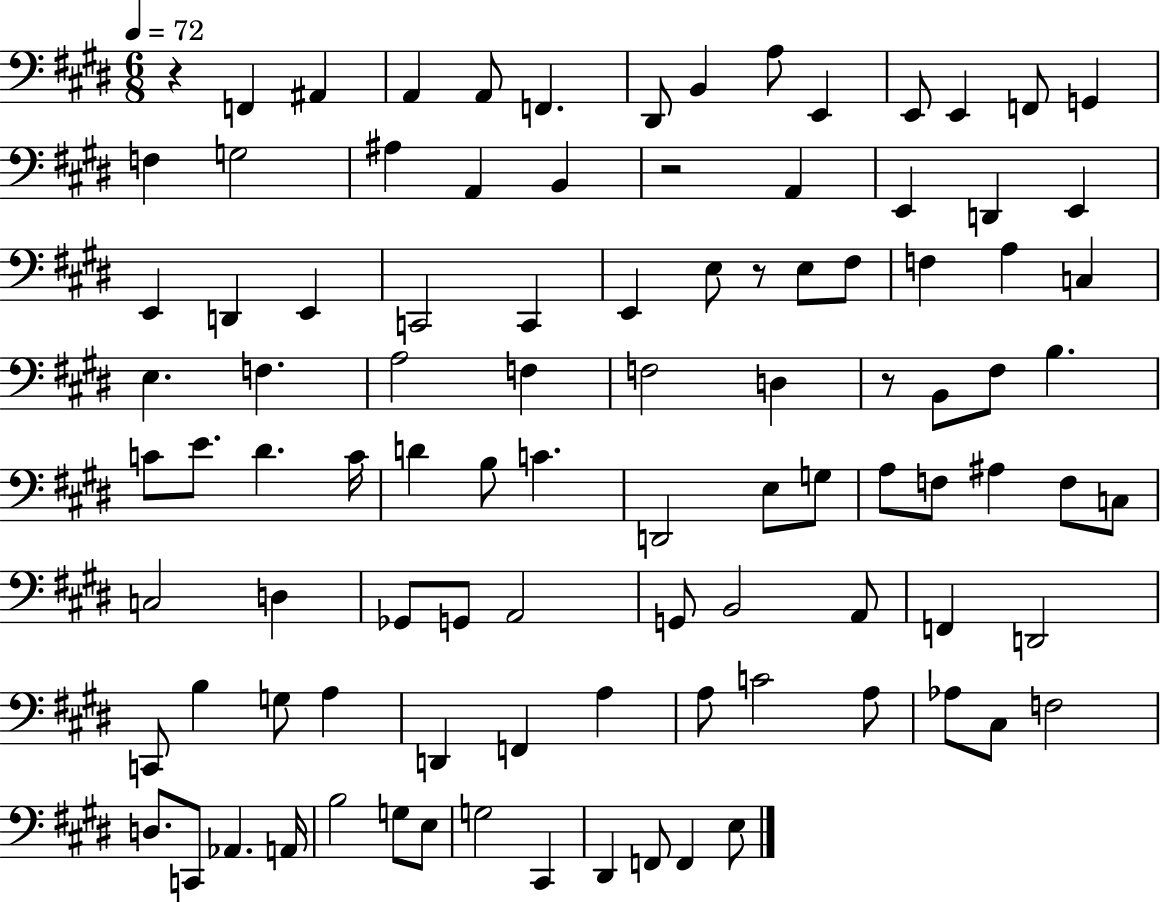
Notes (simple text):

R/q F2/q A#2/q A2/q A2/e F2/q. D#2/e B2/q A3/e E2/q E2/e E2/q F2/e G2/q F3/q G3/h A#3/q A2/q B2/q R/h A2/q E2/q D2/q E2/q E2/q D2/q E2/q C2/h C2/q E2/q E3/e R/e E3/e F#3/e F3/q A3/q C3/q E3/q. F3/q. A3/h F3/q F3/h D3/q R/e B2/e F#3/e B3/q. C4/e E4/e. D#4/q. C4/s D4/q B3/e C4/q. D2/h E3/e G3/e A3/e F3/e A#3/q F3/e C3/e C3/h D3/q Gb2/e G2/e A2/h G2/e B2/h A2/e F2/q D2/h C2/e B3/q G3/e A3/q D2/q F2/q A3/q A3/e C4/h A3/e Ab3/e C#3/e F3/h D3/e. C2/e Ab2/q. A2/s B3/h G3/e E3/e G3/h C#2/q D#2/q F2/e F2/q E3/e